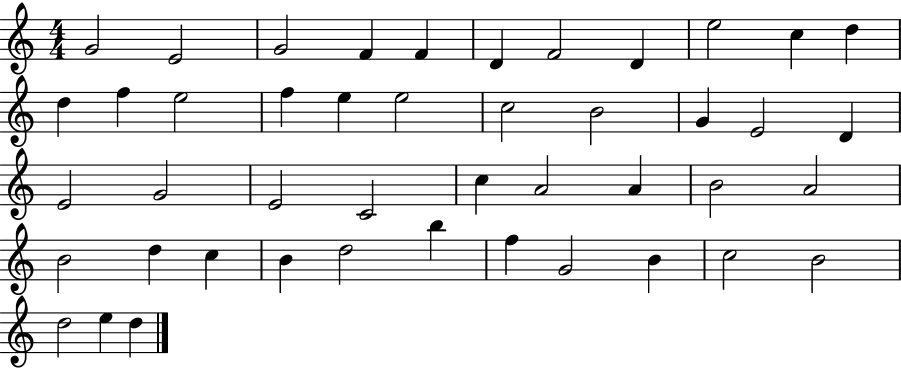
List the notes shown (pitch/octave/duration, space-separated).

G4/h E4/h G4/h F4/q F4/q D4/q F4/h D4/q E5/h C5/q D5/q D5/q F5/q E5/h F5/q E5/q E5/h C5/h B4/h G4/q E4/h D4/q E4/h G4/h E4/h C4/h C5/q A4/h A4/q B4/h A4/h B4/h D5/q C5/q B4/q D5/h B5/q F5/q G4/h B4/q C5/h B4/h D5/h E5/q D5/q